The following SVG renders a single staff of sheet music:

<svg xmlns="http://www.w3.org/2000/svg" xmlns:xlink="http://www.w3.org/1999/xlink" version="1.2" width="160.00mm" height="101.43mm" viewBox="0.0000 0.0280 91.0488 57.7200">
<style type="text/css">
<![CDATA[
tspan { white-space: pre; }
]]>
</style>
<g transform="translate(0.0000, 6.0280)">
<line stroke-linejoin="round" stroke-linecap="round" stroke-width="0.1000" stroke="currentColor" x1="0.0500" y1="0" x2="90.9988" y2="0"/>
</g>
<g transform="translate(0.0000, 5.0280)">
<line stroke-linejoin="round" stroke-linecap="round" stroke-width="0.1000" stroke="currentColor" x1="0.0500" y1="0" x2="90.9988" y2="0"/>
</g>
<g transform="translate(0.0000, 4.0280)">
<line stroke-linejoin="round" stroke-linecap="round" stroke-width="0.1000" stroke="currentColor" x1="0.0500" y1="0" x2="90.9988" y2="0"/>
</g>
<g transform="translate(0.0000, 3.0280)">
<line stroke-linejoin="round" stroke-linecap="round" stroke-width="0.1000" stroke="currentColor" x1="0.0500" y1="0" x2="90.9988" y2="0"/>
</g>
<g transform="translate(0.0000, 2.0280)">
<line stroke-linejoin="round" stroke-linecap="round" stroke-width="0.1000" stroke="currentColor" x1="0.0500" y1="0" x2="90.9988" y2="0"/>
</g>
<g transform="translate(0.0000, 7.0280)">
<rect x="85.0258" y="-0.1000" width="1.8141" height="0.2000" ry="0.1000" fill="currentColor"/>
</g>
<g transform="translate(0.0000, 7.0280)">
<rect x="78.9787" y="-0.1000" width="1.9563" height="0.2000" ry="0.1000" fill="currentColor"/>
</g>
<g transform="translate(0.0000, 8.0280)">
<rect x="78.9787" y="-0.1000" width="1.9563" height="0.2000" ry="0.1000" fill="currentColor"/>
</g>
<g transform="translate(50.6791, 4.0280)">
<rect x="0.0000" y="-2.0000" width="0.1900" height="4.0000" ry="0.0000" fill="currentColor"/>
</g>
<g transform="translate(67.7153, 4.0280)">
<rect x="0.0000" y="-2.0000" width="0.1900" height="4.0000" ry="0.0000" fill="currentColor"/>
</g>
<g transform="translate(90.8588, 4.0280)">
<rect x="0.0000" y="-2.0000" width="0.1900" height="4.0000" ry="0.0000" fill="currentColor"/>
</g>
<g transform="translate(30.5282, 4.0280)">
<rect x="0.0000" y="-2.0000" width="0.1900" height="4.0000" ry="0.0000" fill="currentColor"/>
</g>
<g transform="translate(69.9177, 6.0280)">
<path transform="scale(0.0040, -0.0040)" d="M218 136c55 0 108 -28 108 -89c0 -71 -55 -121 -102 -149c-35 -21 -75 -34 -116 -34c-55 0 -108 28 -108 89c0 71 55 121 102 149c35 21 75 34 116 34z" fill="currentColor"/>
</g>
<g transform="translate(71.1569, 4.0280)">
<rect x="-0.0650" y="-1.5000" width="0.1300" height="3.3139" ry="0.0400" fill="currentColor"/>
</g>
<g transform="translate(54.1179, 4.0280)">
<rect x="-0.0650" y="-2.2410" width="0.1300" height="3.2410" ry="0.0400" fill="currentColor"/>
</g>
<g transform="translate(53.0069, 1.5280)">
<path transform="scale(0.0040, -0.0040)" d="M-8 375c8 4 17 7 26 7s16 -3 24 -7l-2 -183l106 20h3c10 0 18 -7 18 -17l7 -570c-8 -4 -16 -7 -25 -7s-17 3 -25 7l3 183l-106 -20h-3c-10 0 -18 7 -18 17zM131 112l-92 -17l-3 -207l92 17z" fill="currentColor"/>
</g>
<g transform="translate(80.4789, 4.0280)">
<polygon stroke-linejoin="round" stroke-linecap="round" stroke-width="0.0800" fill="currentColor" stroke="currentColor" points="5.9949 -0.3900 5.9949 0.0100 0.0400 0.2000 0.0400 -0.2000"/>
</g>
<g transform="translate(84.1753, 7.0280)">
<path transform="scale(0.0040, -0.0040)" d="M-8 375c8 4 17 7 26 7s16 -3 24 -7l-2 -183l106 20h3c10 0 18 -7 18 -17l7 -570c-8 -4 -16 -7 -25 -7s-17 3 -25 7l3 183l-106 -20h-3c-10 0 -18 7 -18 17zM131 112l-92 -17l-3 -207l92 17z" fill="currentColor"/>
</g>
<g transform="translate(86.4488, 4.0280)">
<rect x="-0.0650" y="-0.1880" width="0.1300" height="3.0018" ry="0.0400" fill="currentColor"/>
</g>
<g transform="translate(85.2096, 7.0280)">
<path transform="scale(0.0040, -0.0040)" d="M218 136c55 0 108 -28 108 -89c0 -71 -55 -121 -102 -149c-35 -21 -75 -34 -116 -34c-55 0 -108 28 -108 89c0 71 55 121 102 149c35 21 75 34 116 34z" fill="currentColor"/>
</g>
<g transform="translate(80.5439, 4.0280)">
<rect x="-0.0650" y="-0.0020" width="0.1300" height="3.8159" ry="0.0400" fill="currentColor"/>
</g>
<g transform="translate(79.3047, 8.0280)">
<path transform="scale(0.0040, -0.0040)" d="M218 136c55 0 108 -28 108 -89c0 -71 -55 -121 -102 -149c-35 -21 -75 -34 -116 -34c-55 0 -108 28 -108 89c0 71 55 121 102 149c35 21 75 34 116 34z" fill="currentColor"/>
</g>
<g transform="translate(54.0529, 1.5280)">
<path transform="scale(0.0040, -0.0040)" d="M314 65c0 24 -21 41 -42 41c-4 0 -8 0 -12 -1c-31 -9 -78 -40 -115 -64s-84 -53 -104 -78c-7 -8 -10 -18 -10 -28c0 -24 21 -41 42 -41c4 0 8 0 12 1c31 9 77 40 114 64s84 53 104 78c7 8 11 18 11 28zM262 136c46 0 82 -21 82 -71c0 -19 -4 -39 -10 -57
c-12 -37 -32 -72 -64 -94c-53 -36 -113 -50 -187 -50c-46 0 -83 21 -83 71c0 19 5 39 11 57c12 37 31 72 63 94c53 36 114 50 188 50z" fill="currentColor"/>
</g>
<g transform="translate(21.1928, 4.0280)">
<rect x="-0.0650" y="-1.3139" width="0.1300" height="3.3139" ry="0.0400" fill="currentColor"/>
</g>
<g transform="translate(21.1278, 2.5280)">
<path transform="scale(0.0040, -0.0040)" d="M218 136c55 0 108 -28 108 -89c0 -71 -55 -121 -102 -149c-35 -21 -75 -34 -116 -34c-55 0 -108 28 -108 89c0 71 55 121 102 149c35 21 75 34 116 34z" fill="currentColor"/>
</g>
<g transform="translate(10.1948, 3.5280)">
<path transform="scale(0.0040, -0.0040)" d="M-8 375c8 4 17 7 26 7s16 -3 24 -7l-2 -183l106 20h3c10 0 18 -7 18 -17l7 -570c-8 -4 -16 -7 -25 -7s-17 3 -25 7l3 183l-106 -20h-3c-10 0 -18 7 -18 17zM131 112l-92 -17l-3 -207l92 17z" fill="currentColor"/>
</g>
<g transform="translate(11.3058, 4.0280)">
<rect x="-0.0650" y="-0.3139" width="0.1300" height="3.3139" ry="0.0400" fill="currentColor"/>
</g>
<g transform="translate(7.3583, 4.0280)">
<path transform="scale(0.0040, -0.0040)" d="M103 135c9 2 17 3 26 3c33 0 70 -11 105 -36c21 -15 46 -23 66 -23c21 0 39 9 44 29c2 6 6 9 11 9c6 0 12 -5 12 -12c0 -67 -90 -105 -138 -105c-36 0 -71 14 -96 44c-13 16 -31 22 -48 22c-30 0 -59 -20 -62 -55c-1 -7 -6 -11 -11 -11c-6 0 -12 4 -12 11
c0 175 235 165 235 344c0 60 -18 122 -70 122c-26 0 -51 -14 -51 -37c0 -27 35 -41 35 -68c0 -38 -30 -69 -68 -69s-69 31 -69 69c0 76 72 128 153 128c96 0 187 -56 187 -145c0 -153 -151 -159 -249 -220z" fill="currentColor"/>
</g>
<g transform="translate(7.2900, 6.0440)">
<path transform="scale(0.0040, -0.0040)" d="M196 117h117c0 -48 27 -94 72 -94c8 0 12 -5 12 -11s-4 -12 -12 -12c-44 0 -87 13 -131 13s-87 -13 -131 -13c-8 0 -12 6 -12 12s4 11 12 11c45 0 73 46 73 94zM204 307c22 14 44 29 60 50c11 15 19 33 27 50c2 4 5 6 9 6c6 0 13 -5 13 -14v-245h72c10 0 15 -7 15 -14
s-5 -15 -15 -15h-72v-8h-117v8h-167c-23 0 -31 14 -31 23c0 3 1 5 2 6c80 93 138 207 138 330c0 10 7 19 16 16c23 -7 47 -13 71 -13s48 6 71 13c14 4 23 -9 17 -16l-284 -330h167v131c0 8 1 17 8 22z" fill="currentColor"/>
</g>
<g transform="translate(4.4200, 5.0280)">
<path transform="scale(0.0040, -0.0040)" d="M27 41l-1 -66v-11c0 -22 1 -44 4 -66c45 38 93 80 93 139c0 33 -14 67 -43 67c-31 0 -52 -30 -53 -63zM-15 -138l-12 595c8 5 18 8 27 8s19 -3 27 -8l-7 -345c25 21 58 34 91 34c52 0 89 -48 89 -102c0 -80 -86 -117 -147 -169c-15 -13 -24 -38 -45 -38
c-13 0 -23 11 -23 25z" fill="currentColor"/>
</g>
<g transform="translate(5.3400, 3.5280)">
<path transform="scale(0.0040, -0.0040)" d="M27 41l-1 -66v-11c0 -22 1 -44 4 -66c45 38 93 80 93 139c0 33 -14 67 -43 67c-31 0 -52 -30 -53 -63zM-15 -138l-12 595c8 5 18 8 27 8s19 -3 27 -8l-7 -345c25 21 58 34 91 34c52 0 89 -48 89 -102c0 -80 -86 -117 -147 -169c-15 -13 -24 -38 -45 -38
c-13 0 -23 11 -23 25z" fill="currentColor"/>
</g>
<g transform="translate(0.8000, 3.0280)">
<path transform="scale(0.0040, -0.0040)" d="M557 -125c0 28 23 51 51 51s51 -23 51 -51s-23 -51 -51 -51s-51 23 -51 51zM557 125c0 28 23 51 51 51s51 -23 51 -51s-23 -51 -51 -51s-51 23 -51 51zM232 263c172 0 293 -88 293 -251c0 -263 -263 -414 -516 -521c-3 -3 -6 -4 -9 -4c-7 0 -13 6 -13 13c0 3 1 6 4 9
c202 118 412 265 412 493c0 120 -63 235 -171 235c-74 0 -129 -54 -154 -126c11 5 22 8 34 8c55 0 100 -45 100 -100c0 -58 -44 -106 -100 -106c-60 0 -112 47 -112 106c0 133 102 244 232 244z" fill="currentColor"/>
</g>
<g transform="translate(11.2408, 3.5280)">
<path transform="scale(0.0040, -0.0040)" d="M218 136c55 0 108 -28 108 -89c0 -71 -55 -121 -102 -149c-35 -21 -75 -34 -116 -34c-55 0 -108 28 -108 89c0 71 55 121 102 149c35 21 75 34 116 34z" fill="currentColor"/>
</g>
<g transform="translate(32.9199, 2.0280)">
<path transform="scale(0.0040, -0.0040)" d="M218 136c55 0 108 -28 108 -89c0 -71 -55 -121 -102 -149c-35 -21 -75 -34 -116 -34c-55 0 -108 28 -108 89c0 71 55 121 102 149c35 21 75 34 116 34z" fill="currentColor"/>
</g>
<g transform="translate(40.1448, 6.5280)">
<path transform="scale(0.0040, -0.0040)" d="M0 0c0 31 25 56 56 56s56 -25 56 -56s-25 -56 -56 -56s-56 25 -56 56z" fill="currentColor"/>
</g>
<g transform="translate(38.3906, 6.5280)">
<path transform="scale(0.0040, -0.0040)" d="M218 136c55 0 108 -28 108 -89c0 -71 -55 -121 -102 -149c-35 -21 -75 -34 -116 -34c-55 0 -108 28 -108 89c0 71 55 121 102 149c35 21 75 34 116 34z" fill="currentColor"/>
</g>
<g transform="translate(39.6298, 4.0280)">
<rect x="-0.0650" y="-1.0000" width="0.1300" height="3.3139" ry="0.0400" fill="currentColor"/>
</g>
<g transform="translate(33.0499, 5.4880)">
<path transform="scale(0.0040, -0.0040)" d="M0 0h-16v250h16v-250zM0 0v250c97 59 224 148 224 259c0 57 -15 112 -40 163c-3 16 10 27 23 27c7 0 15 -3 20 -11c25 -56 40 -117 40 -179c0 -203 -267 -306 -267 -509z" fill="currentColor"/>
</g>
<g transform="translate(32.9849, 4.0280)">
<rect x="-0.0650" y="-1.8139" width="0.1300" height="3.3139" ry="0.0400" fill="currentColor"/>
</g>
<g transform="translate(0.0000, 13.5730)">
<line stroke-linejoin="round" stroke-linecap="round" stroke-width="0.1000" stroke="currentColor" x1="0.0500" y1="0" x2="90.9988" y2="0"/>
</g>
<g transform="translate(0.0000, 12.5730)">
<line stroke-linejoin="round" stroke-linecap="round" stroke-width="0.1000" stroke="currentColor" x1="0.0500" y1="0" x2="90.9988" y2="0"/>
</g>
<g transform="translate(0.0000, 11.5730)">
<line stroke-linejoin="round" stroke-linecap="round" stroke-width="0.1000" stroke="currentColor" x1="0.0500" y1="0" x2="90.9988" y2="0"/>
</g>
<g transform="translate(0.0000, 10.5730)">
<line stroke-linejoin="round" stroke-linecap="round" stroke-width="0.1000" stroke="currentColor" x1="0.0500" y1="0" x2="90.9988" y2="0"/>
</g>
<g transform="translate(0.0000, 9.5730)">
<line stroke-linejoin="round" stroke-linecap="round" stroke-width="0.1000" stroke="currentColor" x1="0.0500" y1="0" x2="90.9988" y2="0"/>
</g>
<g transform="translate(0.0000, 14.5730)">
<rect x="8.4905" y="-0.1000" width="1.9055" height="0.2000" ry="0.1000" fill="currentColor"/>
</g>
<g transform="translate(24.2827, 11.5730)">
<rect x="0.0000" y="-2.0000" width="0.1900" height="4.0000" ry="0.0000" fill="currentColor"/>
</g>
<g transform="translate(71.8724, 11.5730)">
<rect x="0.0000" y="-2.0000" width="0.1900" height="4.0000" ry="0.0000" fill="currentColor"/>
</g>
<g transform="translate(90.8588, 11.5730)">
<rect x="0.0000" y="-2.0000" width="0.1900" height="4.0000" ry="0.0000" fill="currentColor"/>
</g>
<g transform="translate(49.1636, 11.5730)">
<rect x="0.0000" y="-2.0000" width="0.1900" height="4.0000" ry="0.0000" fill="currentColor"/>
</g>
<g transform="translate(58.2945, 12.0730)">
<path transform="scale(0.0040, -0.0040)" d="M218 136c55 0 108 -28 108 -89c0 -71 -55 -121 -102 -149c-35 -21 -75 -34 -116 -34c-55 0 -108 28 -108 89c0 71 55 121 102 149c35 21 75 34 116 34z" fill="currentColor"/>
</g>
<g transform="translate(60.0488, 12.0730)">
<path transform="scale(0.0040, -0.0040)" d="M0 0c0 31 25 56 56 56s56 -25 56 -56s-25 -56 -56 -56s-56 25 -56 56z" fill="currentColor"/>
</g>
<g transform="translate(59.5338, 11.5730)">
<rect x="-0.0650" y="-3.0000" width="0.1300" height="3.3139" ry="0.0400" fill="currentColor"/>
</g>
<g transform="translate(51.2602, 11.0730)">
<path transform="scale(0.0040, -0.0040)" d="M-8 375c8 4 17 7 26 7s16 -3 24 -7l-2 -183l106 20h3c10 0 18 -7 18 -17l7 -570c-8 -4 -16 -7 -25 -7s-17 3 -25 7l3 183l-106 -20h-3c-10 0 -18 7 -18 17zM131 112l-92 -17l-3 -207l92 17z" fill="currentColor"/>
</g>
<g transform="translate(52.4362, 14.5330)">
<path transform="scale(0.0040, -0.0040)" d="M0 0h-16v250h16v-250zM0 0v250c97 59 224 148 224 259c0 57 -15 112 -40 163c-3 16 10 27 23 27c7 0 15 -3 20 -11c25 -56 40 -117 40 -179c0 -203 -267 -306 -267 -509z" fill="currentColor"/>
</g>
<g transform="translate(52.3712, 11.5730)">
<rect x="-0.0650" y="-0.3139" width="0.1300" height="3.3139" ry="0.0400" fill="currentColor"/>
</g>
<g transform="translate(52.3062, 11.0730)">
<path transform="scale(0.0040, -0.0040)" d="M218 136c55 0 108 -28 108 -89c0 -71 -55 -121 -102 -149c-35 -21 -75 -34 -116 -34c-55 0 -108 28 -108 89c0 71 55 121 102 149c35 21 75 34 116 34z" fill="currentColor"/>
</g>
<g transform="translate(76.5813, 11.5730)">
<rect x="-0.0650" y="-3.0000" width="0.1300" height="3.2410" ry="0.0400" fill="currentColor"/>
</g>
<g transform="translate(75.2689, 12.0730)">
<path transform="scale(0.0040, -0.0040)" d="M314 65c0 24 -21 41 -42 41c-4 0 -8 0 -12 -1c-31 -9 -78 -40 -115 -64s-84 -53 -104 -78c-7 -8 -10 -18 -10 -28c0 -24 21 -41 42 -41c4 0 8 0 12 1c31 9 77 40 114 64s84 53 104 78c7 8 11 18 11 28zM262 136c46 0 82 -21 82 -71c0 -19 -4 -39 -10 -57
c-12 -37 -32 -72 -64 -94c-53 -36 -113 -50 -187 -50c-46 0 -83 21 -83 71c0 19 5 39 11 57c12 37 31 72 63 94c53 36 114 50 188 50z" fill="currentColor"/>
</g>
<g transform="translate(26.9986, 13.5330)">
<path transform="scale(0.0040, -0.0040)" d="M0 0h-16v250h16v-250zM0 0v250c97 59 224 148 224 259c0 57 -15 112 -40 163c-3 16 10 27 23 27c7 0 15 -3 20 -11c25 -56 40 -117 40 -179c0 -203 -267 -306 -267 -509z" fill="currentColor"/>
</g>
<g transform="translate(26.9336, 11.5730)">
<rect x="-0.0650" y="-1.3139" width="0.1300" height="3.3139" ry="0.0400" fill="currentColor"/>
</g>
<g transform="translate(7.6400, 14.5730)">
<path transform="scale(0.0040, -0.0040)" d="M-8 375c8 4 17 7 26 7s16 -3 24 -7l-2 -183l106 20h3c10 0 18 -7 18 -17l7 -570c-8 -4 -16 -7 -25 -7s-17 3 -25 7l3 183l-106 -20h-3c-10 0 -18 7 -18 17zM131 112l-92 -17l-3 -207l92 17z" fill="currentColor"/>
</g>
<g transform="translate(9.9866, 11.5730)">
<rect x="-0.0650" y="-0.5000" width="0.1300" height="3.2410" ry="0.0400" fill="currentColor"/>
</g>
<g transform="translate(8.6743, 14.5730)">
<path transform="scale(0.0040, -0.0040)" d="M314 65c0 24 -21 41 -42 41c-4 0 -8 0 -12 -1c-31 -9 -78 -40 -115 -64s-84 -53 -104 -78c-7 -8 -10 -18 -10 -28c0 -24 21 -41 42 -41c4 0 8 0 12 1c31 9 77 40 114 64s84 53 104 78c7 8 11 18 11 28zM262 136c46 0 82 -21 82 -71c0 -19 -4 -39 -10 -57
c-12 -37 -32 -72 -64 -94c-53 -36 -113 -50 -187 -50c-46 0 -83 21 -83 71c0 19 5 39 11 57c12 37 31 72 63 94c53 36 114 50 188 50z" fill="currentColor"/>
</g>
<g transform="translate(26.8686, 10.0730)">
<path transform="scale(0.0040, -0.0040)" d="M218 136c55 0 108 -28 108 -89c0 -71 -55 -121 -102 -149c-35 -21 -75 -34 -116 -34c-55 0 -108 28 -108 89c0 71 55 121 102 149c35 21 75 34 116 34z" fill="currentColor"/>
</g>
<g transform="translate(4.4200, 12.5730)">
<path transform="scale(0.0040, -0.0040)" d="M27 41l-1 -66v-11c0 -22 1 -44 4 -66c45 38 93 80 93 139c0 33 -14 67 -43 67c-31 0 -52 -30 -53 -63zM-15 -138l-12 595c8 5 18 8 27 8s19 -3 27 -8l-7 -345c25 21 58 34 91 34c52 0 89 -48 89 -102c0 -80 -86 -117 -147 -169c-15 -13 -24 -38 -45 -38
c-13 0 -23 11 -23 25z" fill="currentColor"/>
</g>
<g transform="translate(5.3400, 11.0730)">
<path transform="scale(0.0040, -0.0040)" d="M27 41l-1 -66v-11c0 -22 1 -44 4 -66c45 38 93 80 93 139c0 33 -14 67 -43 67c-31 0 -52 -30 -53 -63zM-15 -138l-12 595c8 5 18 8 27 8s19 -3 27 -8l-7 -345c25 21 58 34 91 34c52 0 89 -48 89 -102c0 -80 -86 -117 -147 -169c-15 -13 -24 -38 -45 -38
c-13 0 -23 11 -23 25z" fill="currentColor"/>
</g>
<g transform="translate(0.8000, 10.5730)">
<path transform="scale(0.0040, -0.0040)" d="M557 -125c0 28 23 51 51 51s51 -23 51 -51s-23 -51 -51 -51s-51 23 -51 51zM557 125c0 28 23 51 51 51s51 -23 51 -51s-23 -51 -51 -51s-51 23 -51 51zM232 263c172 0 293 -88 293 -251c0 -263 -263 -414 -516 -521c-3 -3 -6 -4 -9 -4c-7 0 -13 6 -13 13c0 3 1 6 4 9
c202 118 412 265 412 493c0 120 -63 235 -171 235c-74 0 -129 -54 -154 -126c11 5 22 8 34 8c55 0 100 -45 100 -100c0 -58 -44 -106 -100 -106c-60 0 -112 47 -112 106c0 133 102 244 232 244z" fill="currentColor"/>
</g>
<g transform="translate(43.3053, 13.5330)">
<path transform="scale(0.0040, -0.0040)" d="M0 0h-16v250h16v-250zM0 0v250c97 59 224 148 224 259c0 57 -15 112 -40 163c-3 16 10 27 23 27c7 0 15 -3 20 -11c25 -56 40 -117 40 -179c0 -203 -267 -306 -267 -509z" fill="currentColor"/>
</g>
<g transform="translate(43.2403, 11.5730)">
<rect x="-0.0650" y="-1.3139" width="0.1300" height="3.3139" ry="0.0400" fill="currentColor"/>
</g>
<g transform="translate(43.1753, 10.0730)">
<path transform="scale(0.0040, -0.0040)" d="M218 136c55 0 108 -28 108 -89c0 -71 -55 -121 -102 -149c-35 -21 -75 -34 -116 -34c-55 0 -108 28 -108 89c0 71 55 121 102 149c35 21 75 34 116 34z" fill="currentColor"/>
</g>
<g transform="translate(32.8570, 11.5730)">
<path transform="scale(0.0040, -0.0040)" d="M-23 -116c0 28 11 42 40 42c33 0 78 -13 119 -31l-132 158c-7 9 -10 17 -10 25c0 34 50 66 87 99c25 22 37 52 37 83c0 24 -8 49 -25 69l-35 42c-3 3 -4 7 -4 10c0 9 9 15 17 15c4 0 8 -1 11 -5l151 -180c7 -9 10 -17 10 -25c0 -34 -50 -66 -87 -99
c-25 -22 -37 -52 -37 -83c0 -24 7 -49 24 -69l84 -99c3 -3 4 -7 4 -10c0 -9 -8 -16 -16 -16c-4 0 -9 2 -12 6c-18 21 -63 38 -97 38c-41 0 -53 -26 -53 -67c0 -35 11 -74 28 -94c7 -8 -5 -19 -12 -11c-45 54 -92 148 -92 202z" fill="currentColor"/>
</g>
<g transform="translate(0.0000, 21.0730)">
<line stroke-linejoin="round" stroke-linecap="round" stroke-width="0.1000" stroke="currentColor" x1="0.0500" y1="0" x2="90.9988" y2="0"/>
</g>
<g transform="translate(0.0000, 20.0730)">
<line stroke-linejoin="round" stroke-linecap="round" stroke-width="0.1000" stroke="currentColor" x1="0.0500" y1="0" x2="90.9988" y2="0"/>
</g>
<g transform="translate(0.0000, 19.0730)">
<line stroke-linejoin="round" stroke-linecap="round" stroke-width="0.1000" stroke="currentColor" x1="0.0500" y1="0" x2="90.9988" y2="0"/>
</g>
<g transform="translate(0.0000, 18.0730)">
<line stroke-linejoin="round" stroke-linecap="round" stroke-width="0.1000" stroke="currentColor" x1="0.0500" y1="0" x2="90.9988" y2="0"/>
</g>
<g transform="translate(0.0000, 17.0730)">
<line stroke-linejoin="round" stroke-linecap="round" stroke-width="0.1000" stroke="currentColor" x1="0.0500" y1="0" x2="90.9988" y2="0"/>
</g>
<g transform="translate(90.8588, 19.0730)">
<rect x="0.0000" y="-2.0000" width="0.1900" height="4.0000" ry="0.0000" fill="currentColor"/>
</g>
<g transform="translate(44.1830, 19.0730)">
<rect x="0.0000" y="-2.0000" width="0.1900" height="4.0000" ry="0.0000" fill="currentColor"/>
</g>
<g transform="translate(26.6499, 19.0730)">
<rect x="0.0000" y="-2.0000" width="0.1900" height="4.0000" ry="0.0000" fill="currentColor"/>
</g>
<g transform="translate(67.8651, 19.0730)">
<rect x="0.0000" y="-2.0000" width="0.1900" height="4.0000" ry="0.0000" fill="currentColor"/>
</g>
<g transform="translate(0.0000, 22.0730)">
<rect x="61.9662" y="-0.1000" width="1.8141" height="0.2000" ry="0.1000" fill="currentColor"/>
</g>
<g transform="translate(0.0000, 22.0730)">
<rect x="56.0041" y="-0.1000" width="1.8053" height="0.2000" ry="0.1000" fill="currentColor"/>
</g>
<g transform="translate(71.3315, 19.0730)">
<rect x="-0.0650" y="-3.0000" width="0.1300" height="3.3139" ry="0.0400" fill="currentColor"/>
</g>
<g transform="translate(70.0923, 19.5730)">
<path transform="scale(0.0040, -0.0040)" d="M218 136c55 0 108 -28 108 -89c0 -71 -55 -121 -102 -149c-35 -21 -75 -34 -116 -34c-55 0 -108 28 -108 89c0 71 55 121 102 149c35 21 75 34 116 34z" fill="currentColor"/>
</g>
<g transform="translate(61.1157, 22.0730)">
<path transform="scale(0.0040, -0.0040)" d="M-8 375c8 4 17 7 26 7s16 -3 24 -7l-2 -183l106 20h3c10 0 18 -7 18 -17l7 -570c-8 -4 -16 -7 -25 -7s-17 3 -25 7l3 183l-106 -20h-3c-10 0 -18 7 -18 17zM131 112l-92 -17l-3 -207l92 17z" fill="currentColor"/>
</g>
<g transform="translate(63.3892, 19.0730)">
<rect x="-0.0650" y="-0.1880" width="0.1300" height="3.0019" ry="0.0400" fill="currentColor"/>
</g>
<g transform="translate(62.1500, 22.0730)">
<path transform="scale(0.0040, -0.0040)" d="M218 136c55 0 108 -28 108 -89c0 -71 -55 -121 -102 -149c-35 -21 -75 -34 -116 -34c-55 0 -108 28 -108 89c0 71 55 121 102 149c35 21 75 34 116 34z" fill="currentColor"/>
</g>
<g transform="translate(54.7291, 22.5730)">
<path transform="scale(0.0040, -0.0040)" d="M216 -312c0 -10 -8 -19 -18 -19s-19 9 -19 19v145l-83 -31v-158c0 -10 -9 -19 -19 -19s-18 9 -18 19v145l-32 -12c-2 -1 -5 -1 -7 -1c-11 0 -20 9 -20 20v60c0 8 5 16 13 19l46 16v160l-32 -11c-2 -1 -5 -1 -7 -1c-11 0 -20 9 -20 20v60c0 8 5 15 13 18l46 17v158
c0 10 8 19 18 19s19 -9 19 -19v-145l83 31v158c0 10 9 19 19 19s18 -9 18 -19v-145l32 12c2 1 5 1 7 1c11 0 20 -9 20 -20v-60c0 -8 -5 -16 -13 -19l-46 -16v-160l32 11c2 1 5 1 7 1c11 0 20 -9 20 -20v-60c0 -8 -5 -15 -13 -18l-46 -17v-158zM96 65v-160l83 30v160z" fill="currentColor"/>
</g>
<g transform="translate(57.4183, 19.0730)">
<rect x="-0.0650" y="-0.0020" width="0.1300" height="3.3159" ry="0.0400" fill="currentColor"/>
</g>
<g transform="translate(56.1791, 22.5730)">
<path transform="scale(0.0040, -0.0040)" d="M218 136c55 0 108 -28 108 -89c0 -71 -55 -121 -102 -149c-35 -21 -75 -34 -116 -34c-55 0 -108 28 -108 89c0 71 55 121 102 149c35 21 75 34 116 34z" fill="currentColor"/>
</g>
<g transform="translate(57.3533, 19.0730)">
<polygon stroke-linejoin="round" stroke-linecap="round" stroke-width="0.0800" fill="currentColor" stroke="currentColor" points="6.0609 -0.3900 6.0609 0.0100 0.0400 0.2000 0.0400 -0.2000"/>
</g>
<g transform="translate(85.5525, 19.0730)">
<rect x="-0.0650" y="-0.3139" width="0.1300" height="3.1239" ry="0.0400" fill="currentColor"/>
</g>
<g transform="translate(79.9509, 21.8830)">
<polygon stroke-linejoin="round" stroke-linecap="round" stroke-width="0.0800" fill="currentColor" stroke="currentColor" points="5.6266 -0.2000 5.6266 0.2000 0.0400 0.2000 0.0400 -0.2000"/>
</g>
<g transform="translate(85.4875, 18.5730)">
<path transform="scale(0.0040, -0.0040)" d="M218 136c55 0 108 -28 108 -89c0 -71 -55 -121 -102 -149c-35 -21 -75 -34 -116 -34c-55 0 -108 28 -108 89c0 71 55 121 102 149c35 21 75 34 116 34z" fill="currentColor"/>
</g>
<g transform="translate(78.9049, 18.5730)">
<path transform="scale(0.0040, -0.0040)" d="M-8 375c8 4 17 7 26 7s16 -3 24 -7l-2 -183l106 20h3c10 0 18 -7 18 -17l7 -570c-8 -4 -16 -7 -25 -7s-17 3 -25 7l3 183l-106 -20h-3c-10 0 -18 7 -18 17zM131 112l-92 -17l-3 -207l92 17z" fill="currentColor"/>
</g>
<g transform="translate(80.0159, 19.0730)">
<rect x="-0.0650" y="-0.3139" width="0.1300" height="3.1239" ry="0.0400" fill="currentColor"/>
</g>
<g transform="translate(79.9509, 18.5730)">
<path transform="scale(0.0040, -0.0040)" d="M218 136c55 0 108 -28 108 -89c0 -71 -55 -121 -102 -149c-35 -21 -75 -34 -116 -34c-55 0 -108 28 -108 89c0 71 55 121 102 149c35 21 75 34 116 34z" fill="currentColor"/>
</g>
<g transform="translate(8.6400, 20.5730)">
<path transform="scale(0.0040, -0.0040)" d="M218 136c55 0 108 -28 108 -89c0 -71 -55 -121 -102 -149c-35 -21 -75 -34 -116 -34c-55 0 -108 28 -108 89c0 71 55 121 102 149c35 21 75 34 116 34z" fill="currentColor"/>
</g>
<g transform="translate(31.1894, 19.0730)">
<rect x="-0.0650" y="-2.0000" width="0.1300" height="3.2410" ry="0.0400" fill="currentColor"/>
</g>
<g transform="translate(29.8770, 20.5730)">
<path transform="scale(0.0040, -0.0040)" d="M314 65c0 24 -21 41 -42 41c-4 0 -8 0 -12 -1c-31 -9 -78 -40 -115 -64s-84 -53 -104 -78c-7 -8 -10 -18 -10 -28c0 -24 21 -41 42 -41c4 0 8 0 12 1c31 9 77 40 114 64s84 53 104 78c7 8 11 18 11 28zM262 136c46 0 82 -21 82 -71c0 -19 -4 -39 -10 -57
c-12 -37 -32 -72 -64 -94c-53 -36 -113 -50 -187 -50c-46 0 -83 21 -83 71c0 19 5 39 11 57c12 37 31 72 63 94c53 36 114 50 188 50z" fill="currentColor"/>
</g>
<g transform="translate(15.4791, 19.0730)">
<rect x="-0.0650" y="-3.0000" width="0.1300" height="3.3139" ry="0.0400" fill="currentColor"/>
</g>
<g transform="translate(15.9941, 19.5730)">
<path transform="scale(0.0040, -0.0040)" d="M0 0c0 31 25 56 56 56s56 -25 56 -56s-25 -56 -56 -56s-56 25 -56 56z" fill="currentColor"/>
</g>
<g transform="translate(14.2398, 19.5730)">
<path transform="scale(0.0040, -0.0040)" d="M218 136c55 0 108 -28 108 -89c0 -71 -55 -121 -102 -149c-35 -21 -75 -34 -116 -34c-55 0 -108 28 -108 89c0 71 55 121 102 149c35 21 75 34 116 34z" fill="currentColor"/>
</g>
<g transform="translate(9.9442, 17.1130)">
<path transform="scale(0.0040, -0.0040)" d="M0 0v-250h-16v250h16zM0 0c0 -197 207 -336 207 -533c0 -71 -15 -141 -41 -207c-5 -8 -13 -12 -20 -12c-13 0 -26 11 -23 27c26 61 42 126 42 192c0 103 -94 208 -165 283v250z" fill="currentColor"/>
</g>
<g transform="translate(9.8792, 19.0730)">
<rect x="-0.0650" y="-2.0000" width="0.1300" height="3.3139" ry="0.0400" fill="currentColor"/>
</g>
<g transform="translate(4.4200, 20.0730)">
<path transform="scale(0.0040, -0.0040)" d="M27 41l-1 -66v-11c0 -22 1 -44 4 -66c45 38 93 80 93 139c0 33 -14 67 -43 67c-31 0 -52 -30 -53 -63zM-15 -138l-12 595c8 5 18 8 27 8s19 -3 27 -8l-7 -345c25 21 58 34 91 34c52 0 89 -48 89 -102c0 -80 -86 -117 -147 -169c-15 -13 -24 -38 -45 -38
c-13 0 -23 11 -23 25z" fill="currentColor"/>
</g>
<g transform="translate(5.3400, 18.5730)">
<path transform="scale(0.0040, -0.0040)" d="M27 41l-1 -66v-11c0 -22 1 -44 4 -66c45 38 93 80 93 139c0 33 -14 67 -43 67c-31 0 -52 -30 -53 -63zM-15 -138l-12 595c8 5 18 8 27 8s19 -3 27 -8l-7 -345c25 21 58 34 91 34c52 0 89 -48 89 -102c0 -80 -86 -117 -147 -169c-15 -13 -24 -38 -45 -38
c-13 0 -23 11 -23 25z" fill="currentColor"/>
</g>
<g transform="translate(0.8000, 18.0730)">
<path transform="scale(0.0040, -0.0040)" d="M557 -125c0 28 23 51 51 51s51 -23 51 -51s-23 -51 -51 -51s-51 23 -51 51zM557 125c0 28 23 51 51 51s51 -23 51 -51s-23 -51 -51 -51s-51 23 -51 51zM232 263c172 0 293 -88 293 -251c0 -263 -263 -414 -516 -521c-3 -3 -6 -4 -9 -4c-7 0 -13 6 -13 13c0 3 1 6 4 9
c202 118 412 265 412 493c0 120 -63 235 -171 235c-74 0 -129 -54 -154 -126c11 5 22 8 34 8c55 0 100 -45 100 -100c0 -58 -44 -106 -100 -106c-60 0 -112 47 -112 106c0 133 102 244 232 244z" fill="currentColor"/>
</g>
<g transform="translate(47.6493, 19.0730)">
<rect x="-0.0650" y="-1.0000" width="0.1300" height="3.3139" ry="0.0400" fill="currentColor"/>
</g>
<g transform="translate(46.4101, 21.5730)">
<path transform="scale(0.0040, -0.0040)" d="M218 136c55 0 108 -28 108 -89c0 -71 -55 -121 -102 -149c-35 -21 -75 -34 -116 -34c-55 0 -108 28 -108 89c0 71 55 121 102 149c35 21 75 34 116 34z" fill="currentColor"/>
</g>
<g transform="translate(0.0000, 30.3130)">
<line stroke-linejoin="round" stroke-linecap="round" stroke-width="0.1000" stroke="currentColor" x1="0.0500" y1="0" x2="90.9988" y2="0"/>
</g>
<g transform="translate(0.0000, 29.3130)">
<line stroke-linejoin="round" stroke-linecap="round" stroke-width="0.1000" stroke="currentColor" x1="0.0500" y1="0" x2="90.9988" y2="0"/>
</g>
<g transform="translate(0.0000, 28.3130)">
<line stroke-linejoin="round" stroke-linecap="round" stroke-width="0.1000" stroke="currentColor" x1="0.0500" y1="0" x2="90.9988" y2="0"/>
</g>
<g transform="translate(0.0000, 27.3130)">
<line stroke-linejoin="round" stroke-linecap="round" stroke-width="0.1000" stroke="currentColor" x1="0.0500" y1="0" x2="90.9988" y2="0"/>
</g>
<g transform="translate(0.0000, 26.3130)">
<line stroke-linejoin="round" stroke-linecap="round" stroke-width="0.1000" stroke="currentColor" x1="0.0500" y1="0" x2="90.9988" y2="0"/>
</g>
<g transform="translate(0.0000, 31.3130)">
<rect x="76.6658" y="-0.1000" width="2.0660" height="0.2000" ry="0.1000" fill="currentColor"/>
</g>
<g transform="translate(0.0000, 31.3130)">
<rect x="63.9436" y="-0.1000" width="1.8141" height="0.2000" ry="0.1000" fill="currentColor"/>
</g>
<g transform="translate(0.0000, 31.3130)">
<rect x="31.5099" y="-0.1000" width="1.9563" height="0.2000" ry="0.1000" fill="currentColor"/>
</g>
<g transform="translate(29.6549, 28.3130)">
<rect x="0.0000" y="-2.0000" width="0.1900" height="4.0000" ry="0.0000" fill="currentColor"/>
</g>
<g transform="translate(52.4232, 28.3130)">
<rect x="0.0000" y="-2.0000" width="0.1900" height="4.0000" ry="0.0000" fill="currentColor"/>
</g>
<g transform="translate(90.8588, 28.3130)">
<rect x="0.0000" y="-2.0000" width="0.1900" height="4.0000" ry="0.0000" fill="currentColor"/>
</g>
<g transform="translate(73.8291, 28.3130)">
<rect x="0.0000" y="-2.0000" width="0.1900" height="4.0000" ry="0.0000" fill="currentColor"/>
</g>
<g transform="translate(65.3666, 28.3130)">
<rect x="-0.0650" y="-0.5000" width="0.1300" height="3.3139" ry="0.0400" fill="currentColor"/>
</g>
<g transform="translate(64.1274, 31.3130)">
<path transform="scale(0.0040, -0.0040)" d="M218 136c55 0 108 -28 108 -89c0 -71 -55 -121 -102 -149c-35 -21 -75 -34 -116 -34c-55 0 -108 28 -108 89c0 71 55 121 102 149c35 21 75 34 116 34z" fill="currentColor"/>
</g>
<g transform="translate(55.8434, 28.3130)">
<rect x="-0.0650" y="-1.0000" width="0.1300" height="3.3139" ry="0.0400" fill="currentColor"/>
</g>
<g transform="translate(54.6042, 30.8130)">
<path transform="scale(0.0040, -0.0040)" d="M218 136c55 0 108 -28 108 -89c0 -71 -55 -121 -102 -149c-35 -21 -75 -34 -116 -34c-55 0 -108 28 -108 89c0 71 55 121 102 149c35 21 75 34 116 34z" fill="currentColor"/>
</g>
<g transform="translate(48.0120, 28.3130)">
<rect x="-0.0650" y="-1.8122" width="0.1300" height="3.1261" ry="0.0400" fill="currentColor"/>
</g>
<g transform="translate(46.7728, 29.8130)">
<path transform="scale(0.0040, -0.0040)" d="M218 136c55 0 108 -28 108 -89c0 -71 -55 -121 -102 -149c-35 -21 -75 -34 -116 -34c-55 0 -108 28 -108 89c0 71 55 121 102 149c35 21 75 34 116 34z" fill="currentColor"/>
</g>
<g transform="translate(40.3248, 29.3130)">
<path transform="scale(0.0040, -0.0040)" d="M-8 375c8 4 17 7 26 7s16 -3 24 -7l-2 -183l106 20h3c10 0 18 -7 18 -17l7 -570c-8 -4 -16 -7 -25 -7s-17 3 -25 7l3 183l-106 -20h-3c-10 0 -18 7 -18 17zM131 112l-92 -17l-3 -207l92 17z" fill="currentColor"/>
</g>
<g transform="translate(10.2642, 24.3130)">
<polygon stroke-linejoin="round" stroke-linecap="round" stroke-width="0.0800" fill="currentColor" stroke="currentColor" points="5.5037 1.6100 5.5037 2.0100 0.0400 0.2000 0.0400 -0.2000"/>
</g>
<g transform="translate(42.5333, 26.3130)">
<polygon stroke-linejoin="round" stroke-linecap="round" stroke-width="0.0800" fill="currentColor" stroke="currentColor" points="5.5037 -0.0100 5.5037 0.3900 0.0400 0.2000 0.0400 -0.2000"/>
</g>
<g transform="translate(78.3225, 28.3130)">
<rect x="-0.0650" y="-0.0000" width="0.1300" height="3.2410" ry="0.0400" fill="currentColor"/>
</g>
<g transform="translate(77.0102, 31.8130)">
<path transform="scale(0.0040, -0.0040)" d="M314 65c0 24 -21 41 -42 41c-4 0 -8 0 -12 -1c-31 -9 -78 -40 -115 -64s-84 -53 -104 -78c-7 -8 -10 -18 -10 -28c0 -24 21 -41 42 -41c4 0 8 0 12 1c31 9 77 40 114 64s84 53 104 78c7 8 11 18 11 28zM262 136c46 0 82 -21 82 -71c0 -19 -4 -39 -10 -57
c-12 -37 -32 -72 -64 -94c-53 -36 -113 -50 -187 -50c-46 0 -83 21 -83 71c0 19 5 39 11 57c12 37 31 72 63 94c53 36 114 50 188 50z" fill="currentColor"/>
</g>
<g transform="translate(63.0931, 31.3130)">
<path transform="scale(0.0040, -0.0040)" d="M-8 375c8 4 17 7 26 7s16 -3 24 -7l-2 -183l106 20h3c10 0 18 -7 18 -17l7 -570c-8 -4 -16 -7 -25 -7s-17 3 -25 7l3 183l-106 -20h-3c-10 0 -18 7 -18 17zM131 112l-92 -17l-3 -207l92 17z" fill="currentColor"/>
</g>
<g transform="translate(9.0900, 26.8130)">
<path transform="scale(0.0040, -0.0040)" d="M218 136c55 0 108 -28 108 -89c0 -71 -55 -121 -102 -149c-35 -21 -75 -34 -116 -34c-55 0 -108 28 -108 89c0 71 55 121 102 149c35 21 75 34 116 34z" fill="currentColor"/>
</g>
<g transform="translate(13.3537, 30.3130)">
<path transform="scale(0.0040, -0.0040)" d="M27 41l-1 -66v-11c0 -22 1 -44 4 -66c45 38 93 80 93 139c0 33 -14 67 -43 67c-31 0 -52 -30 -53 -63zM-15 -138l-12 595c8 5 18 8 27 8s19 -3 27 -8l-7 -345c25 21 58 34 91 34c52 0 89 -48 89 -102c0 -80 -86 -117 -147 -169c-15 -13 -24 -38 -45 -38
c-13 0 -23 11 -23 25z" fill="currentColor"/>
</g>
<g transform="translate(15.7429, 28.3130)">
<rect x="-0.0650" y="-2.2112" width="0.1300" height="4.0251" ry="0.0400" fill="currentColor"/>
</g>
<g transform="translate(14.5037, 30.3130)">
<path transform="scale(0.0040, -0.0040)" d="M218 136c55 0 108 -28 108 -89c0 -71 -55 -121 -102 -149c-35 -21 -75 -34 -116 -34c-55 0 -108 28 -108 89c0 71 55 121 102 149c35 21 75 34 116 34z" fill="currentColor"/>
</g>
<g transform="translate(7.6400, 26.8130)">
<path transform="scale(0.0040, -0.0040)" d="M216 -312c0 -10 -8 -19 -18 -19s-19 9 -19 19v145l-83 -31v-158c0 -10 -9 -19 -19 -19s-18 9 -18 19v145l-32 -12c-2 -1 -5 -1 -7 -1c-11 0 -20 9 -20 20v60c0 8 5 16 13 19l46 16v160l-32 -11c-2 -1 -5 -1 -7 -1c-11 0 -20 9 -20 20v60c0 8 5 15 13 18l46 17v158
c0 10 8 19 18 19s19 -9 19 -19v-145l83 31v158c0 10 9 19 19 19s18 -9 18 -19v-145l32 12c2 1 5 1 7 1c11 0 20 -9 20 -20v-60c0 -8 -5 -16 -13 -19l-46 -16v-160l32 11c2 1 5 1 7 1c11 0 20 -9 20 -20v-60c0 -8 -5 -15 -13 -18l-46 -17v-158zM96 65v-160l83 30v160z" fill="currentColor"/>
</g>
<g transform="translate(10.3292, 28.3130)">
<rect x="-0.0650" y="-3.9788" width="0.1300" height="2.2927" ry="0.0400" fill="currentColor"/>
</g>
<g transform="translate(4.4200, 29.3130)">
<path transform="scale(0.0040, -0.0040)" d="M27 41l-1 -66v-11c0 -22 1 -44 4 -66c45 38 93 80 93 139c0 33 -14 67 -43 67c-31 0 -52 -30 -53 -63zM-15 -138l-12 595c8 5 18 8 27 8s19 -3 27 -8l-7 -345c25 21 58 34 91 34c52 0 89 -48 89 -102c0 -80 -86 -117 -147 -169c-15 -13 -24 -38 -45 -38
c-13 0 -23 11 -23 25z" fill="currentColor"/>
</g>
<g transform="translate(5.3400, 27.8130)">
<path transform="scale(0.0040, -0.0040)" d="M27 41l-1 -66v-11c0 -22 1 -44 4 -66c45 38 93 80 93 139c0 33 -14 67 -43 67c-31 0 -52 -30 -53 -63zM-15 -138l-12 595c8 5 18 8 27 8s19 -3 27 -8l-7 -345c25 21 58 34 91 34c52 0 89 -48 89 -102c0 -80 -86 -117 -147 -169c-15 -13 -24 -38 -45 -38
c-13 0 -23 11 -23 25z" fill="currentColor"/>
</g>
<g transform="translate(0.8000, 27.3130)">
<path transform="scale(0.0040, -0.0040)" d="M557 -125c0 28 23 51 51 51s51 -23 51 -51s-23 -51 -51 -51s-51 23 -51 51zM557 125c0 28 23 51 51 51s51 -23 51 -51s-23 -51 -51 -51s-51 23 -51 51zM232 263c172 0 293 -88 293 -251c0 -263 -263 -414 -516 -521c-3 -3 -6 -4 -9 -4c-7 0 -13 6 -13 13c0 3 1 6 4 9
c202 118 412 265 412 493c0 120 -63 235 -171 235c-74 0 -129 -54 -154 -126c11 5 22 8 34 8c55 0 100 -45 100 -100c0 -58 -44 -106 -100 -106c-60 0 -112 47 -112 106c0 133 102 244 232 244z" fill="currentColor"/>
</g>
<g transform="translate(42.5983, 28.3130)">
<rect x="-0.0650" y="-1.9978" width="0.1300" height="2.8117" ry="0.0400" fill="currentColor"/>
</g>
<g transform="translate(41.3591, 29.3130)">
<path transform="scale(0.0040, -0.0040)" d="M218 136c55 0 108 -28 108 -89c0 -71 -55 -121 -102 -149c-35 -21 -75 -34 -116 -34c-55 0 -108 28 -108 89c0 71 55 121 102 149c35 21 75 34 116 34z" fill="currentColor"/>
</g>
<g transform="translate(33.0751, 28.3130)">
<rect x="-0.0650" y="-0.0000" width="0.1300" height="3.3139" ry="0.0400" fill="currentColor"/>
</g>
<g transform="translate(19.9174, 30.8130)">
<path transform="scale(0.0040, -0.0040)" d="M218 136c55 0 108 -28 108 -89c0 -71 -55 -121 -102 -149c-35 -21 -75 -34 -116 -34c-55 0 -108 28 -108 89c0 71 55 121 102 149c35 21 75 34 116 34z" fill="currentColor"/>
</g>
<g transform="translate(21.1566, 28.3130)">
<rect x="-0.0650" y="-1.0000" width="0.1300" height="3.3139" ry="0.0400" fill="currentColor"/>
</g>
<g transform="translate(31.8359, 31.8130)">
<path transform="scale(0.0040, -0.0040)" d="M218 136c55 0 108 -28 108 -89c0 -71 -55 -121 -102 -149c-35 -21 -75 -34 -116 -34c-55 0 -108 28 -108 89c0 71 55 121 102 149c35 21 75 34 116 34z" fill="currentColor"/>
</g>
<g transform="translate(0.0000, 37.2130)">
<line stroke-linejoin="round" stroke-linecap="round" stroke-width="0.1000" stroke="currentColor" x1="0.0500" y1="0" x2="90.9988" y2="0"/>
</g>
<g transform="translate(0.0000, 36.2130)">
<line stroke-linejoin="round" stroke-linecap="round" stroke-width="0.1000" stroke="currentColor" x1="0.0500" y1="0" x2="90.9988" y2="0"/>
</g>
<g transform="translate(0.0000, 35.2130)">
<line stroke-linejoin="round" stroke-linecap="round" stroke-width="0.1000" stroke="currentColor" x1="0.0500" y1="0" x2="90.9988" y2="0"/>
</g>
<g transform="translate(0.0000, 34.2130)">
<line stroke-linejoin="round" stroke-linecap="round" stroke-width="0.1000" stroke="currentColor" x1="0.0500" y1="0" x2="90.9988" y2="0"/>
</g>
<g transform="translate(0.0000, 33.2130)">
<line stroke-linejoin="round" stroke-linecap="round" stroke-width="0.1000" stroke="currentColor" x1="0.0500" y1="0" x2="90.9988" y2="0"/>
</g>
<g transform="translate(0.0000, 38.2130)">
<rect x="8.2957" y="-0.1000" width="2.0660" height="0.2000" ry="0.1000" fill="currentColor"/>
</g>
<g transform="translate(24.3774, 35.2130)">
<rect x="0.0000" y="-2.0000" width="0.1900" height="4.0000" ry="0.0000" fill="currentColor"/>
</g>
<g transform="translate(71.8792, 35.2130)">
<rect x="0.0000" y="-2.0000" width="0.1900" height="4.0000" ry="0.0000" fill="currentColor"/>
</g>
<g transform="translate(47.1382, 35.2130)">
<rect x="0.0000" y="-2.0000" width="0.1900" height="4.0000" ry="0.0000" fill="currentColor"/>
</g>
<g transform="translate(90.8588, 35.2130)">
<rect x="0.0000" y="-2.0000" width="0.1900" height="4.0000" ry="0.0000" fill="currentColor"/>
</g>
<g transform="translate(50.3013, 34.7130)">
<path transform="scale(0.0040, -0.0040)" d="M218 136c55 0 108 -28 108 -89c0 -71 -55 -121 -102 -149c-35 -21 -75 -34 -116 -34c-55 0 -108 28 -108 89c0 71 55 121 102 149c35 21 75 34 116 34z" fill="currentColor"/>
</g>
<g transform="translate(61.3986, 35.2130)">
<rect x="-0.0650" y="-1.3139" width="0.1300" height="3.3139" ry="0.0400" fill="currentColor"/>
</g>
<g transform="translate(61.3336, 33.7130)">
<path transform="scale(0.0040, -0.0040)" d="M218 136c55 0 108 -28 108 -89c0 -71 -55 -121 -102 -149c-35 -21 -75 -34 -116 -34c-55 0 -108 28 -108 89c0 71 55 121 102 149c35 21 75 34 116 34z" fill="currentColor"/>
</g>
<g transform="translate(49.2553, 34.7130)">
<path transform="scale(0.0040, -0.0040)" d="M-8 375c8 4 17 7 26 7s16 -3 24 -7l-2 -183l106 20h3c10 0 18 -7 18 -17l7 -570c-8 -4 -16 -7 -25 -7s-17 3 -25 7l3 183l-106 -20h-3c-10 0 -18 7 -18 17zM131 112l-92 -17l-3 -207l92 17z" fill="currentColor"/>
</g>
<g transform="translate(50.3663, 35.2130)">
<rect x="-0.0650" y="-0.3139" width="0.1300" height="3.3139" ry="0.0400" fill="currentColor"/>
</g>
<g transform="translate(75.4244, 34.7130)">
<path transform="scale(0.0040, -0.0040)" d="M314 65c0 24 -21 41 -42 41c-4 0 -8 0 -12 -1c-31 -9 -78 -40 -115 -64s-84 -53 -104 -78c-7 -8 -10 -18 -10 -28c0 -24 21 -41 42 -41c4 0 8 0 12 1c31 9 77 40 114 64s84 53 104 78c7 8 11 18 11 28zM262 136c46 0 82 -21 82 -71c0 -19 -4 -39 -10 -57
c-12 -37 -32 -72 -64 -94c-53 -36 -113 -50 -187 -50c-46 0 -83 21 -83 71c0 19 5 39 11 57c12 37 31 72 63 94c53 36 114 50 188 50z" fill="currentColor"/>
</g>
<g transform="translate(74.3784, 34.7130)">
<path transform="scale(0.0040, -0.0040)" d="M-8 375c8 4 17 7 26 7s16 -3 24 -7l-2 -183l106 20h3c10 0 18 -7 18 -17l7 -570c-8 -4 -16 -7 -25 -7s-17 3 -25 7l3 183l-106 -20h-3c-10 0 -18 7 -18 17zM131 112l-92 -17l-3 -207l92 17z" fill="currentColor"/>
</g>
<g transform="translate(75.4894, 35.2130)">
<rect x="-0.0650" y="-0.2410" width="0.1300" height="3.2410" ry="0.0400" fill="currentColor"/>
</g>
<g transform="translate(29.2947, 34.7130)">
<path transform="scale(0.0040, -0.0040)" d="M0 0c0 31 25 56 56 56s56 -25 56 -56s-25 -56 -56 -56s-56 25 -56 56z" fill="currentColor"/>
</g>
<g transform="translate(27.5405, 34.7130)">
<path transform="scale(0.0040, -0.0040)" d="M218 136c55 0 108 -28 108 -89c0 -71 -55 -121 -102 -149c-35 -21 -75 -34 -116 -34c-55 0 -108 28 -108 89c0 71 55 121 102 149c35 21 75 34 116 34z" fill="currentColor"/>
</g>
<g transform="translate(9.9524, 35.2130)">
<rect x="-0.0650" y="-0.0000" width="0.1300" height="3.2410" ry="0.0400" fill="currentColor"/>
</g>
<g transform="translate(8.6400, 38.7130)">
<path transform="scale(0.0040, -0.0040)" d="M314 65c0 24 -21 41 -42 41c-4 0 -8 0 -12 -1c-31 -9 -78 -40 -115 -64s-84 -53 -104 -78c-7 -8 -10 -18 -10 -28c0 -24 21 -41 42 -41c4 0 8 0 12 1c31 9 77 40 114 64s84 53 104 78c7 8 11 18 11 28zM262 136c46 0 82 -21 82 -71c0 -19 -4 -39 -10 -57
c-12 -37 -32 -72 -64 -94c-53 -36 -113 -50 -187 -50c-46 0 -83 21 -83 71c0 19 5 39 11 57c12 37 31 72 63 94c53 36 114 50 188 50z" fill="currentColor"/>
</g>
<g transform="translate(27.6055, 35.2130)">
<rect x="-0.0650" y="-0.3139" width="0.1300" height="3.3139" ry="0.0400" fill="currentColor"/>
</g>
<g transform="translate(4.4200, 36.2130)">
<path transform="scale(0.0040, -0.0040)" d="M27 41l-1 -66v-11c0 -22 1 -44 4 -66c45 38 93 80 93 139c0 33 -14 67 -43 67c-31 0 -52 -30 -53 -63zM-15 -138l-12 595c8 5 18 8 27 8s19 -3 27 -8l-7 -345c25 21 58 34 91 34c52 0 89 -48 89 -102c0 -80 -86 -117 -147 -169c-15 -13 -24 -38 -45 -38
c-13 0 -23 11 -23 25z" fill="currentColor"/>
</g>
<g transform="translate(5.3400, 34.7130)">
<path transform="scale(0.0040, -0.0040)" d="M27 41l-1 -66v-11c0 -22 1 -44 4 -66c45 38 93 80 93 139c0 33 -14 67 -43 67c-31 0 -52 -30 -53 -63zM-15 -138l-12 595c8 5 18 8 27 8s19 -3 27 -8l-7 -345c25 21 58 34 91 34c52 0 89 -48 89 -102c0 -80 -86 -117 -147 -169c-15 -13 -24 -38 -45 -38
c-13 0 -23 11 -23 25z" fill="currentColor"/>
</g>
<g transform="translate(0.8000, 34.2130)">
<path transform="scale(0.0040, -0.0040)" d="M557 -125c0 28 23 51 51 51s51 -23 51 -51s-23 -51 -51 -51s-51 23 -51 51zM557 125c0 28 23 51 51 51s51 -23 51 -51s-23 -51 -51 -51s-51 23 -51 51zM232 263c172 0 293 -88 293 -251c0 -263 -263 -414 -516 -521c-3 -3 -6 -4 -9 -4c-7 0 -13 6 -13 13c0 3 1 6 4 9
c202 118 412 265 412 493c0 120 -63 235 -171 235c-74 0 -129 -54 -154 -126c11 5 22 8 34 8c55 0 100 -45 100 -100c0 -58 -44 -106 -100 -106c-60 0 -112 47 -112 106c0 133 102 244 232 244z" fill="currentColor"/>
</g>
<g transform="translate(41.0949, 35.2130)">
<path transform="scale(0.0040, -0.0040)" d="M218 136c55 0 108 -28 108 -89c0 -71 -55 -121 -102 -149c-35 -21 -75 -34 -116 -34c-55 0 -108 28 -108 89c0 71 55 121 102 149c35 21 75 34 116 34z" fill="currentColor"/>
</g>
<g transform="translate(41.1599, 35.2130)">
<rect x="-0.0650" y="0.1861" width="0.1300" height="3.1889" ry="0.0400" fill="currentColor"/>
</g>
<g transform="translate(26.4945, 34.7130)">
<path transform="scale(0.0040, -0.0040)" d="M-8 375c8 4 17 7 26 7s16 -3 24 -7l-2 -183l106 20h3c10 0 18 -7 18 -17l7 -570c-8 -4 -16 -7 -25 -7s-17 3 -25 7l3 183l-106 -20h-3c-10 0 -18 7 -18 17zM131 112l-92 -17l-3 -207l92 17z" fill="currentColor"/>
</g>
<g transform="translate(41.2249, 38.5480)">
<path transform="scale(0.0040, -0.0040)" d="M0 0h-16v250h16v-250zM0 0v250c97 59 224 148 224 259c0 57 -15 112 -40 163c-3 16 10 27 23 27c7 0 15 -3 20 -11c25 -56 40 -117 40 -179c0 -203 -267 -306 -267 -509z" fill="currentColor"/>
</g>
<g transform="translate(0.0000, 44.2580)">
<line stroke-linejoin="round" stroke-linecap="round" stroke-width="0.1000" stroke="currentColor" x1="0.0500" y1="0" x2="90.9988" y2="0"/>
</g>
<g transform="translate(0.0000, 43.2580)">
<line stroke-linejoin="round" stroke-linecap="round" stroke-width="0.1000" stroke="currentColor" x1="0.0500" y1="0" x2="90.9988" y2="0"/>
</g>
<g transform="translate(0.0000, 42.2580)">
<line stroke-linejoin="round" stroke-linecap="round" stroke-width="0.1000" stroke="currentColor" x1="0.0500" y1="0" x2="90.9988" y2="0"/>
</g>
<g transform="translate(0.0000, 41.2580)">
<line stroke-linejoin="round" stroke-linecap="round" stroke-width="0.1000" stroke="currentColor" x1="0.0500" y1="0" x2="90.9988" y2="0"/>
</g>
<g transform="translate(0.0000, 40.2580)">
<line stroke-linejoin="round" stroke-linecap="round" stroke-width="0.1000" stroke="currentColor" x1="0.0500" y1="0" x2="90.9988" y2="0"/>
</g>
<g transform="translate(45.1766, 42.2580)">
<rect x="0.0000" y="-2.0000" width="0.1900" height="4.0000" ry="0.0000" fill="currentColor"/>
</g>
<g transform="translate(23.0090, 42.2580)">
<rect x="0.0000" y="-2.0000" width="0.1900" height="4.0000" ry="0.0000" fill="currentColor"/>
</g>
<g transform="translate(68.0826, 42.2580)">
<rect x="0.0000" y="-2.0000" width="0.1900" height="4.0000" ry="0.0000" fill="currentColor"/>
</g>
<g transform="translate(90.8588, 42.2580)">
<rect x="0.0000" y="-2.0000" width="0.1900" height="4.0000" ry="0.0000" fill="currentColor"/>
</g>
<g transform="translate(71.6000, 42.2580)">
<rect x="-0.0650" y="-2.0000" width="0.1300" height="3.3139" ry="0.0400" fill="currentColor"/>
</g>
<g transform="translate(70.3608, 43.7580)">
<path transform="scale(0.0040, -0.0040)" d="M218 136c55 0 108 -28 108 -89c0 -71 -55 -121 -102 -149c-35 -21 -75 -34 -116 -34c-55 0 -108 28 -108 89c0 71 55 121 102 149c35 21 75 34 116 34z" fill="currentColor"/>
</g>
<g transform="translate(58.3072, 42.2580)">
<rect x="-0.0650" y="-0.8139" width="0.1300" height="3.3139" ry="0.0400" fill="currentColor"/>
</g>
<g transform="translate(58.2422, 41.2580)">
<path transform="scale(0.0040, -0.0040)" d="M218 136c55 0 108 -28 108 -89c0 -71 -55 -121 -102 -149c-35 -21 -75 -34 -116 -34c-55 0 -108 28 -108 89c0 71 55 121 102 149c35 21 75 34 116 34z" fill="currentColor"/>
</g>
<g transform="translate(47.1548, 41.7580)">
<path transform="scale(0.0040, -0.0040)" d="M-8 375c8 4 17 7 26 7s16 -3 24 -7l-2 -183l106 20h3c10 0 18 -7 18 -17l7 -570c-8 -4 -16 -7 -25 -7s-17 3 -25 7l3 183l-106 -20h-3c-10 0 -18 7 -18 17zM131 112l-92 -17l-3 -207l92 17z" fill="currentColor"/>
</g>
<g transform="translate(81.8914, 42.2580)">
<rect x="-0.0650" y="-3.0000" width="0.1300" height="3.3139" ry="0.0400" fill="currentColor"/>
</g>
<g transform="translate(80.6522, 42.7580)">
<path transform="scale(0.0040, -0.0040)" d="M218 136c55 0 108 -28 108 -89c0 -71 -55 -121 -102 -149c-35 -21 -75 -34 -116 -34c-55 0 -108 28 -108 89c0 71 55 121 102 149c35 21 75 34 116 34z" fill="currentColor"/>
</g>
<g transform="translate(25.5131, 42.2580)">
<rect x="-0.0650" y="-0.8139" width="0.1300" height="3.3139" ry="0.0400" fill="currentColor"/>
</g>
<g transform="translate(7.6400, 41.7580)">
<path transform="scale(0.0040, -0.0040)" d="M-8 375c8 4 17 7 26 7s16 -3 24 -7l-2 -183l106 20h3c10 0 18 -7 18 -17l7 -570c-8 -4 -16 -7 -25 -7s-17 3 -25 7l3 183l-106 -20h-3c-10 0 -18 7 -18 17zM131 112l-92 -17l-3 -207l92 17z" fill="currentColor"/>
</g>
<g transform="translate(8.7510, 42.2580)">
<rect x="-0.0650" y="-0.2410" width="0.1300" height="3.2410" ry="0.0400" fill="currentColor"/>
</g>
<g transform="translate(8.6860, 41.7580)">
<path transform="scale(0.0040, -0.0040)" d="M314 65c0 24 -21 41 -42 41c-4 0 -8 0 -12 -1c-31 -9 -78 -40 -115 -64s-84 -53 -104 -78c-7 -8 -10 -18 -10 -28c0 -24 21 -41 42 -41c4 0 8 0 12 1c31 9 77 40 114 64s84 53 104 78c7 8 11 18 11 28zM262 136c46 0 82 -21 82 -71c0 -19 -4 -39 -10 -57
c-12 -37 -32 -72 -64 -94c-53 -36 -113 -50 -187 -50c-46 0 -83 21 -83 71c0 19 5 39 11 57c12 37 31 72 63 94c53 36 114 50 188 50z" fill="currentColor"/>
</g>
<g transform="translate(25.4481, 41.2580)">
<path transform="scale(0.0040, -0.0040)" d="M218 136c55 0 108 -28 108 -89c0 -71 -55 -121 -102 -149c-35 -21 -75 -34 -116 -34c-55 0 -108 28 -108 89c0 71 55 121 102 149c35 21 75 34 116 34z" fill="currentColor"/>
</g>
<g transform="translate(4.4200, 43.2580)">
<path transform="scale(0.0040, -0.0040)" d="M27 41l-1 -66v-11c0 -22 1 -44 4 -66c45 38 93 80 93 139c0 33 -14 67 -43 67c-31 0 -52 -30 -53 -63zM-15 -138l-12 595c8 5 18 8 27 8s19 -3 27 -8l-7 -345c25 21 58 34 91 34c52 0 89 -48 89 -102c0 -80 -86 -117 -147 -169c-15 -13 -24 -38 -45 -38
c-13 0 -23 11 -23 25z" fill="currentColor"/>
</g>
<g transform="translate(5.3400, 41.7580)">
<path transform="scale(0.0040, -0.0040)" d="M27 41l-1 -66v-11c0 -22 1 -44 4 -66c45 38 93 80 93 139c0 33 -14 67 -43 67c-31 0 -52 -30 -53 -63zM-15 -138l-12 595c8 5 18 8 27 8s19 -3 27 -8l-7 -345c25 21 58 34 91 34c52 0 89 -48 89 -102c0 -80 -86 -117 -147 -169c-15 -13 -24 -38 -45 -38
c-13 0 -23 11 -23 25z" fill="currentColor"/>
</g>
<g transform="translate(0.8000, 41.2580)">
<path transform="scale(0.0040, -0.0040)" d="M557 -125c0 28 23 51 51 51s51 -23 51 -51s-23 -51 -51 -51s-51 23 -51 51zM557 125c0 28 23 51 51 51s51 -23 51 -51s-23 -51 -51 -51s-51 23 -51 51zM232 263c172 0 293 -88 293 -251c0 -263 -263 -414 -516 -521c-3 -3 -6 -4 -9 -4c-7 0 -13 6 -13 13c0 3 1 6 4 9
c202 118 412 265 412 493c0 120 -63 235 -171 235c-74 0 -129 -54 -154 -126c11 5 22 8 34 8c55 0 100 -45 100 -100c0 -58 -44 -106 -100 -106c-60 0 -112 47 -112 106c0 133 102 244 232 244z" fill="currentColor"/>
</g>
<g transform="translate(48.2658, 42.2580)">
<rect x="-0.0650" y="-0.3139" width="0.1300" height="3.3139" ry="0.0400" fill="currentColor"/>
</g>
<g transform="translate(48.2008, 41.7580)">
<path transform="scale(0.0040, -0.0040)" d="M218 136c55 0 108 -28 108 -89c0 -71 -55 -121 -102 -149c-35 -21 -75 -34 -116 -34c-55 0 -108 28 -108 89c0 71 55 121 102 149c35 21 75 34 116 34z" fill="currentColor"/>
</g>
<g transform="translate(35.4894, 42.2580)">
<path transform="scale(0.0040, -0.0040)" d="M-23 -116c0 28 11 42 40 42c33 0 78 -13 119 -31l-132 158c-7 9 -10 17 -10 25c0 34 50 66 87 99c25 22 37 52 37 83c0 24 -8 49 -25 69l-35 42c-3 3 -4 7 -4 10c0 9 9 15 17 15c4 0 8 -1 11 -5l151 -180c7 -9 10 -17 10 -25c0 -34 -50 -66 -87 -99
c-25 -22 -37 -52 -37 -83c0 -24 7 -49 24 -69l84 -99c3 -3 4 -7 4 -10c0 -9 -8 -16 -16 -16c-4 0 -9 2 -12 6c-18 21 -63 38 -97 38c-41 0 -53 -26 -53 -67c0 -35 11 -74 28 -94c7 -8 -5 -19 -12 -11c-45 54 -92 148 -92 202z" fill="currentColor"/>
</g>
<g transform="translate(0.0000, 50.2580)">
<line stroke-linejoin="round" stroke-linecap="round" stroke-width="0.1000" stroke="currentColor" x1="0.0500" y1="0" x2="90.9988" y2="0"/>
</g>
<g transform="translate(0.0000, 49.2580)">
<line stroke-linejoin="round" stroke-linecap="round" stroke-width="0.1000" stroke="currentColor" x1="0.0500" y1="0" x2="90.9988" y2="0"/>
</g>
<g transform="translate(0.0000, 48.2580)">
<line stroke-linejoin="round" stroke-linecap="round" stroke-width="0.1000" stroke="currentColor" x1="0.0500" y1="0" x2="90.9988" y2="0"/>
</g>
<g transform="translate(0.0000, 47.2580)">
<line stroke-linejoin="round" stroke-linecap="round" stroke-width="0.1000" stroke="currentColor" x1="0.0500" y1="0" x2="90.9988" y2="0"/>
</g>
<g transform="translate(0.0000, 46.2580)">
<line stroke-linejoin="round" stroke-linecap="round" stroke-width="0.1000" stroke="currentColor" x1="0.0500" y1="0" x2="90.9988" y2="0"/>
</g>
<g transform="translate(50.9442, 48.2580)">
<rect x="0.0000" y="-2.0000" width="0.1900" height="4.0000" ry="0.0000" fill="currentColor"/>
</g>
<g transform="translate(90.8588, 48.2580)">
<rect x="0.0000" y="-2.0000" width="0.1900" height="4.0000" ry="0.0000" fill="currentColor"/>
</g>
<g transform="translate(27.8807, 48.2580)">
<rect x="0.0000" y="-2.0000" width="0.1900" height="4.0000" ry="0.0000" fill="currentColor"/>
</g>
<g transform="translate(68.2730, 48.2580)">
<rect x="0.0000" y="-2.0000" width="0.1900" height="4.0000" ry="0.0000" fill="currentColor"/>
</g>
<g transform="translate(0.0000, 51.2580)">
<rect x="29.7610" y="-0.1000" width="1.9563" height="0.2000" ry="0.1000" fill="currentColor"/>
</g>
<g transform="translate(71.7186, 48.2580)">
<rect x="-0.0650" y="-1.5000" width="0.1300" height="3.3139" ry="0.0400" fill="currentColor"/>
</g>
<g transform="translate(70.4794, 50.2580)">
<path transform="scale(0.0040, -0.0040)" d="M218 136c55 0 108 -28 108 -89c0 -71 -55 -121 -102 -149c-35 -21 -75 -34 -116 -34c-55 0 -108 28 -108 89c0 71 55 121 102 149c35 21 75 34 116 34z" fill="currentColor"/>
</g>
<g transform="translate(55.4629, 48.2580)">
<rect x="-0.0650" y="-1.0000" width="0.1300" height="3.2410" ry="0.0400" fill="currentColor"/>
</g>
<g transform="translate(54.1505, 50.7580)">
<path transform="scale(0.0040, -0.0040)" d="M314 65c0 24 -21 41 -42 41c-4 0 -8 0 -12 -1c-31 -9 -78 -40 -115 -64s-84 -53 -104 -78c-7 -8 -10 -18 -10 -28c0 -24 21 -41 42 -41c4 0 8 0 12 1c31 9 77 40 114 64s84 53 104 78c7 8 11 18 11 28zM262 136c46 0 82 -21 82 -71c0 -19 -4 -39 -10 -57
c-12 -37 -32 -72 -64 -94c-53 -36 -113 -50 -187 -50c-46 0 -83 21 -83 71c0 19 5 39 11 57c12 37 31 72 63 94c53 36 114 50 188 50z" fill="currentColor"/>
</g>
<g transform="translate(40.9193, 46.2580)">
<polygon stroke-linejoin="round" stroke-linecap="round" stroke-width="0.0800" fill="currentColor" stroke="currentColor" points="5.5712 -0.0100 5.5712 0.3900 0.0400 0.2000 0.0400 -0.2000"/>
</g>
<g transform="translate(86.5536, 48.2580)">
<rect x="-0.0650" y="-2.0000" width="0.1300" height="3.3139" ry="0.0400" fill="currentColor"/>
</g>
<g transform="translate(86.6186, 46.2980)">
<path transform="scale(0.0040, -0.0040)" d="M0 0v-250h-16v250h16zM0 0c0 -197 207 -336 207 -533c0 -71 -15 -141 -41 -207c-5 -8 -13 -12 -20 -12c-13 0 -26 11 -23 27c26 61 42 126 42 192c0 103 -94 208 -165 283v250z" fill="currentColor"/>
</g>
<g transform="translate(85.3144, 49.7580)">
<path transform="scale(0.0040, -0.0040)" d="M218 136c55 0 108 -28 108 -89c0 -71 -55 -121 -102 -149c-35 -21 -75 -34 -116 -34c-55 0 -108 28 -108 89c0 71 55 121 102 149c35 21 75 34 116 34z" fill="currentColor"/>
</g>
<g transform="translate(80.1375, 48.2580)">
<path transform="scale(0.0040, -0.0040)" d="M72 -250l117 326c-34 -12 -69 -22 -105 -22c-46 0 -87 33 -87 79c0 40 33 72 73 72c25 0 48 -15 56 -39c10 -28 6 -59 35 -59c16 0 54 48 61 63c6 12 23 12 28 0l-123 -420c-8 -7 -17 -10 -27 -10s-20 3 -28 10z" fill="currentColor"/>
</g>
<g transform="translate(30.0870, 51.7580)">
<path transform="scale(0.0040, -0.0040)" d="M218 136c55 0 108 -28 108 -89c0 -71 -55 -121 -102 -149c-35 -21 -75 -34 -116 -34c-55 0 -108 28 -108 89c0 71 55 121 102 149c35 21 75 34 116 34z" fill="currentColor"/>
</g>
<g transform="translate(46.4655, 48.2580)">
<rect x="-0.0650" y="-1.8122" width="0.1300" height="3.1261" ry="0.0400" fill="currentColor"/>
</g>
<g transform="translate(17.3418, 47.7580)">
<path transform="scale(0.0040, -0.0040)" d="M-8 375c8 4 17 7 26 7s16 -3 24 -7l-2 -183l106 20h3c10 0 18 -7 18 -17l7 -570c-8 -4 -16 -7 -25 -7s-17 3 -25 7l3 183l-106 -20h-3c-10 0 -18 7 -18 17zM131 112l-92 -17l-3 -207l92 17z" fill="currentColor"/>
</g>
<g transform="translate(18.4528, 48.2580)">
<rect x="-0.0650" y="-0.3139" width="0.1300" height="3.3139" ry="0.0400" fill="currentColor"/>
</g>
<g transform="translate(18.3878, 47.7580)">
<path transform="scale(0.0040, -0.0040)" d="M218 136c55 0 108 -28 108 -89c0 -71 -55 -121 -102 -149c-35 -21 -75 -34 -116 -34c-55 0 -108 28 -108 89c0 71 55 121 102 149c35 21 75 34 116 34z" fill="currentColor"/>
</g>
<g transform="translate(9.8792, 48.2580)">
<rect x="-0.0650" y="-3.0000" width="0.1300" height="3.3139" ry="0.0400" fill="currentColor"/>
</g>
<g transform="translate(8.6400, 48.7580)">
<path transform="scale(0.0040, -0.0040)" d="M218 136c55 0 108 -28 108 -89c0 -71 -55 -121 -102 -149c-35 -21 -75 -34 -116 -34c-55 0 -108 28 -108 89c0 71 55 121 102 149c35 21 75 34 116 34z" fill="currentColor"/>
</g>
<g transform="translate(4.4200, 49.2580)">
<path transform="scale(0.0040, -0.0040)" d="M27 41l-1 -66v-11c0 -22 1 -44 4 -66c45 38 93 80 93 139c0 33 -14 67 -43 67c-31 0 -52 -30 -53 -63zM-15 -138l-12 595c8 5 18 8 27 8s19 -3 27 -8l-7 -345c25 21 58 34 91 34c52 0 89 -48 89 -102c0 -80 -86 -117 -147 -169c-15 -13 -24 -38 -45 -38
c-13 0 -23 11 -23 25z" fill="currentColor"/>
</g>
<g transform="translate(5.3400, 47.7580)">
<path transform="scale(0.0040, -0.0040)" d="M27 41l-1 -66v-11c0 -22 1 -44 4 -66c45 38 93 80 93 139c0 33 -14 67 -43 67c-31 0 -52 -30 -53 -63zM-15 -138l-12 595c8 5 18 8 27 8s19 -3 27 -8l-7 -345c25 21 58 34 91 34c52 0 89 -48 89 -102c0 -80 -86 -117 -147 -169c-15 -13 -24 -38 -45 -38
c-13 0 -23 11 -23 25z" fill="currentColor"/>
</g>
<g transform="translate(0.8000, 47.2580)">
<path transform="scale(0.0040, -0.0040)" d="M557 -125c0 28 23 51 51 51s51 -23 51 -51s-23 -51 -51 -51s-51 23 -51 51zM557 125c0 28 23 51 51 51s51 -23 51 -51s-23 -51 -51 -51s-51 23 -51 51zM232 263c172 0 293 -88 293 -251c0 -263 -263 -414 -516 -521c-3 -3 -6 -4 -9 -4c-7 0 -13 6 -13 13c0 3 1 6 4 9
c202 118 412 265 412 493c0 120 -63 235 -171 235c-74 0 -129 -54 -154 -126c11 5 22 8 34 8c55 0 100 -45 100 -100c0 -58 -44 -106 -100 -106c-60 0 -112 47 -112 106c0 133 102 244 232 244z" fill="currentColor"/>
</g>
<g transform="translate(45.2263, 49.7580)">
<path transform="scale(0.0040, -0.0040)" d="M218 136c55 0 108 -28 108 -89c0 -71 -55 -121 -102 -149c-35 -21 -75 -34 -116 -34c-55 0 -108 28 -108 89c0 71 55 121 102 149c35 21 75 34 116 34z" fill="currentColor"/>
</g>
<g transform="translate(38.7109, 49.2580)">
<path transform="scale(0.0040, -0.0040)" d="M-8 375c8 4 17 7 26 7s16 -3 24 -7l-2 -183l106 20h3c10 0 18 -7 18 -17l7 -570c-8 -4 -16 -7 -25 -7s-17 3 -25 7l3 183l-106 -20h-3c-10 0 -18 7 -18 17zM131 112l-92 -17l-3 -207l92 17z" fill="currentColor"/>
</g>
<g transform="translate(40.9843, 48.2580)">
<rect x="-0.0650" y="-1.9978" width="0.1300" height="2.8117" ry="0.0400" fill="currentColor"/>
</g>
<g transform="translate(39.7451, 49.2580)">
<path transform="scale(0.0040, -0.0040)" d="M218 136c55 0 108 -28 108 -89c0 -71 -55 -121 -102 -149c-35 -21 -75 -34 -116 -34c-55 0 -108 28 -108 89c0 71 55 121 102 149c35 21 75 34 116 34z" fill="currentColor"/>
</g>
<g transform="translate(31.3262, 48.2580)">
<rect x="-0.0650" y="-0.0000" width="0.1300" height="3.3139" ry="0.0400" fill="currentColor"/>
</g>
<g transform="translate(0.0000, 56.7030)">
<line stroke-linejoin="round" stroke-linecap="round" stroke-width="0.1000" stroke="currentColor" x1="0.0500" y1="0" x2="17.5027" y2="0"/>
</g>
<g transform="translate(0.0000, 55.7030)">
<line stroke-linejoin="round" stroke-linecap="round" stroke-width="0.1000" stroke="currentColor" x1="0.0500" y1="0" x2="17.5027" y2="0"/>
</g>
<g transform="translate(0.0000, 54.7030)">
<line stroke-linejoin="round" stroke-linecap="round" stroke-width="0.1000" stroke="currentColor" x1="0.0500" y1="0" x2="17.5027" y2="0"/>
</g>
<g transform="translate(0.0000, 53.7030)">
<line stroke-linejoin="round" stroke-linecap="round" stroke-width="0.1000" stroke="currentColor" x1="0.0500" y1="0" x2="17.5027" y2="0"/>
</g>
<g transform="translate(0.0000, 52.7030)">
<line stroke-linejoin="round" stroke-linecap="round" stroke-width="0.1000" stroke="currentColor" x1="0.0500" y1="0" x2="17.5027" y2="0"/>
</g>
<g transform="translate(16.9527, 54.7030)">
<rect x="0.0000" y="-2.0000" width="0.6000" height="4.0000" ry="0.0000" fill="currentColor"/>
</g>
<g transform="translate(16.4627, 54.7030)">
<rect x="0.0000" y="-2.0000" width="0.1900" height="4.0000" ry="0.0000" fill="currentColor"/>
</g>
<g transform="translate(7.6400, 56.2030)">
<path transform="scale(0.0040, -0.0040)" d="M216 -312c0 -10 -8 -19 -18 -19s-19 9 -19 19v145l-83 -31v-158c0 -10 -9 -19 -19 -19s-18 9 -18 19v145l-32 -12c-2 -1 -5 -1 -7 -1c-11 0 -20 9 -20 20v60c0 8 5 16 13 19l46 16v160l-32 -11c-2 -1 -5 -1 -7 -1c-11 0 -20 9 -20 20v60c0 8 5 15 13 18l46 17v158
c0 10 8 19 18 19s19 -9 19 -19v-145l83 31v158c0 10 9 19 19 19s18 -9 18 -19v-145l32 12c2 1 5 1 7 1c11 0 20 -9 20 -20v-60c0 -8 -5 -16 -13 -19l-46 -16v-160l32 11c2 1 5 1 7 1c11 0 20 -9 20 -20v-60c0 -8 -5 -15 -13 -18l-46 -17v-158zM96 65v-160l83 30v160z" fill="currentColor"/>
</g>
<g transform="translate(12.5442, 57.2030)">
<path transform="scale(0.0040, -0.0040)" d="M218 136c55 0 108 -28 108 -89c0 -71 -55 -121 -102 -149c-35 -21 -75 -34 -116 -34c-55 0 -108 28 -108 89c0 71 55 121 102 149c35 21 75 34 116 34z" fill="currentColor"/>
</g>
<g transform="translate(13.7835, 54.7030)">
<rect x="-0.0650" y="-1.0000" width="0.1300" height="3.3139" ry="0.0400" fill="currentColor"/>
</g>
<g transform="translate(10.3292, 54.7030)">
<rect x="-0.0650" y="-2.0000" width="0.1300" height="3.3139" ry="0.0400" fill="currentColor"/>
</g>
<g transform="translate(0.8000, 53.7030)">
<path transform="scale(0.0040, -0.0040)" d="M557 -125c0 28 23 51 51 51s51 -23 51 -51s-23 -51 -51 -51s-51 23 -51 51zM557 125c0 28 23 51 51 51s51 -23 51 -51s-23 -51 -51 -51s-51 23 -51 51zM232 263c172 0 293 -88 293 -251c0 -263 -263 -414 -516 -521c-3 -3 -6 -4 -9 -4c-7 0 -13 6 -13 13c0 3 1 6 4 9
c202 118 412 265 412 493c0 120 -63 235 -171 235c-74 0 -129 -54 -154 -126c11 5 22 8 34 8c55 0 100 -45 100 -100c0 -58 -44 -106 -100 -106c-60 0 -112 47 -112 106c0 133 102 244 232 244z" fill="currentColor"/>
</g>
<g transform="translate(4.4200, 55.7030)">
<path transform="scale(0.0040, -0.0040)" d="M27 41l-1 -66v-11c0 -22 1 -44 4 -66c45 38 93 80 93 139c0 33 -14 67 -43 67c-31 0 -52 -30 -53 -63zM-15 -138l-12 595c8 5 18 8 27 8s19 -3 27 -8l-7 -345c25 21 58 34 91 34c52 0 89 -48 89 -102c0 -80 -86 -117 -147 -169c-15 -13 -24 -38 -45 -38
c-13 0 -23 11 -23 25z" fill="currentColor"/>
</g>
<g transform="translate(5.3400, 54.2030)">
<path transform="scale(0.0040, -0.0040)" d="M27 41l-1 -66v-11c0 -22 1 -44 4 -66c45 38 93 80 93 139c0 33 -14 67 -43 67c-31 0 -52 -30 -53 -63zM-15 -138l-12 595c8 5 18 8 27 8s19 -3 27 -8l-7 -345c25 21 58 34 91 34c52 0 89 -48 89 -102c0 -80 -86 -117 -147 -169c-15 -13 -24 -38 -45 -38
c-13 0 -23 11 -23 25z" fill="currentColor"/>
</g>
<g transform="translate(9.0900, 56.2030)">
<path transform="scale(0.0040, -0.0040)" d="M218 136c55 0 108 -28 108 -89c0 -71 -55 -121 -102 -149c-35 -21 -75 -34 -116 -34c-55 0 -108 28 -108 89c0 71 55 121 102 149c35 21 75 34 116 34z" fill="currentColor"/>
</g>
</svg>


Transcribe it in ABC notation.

X:1
T:
M:2/4
L:1/8
K:Bb clef=bass
=E,2 G,2 | A, F,,3 | =B,4 | G,,2 C,, =E,, |
=E,,4 | G, z2 G, | =E, C,3 | C,4 |
A,, C,3 | A,,4 | F,,2 ^D,, =E,, | C,2 =E, =E, |
^G, _G,, F,,2 | D,,2 =B,, A,, | F,,2 =E,,2 | D,,4 |
D,,4 | =E,3 D, | =E,2 G,2 | =E,4 |
=E,4 | F,2 z2 | =E,2 F,2 | A,,2 C,2 |
C,2 =E,2 | D,,2 =B,, A,, | F,,4 | G,,2 z A,, |
^A,,2 F,,2 |]